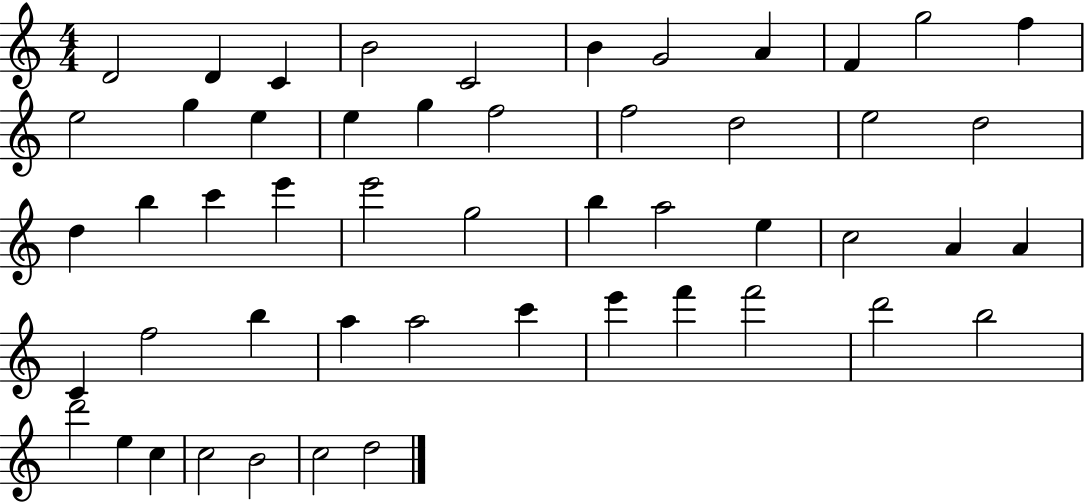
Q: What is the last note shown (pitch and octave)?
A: D5